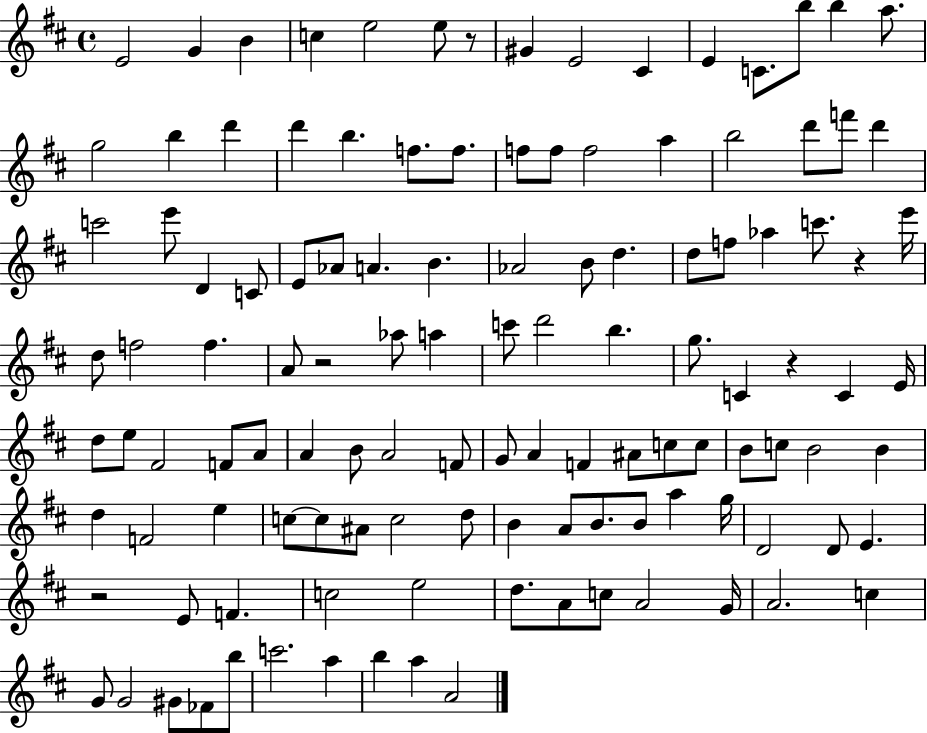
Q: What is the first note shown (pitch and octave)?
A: E4